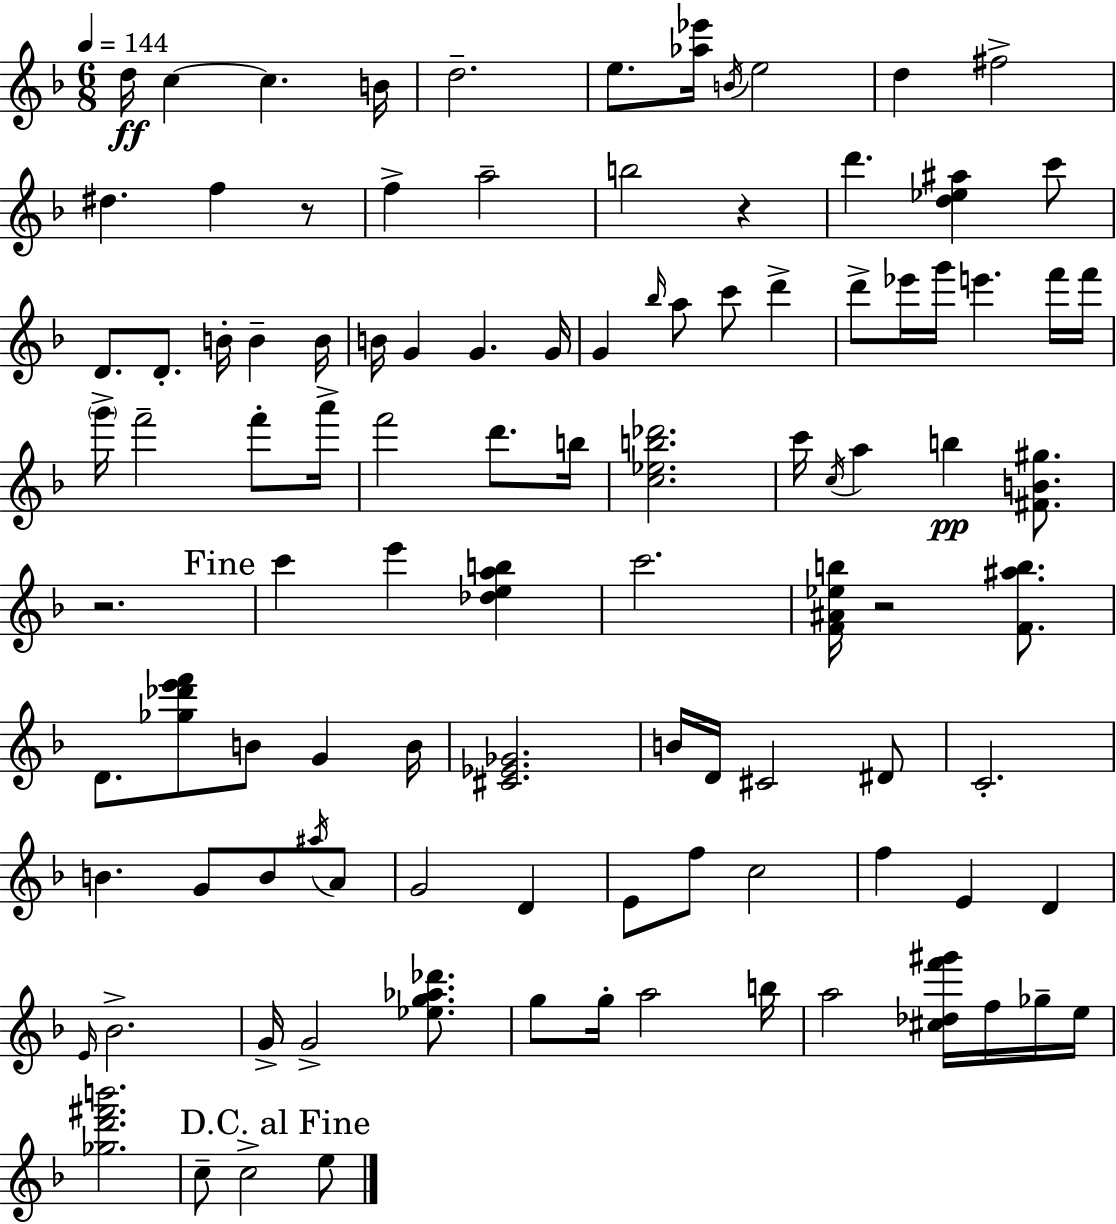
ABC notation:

X:1
T:
M:6/8
L:1/8
Q:1/4=144
K:F
!ff!d/2 c2- c3 =B/2 | !tenuto!d6 | e3/2 [_a_e']/2 {/=B/2} =e4 | d2 !accent!^f4 |
^d3 f2 z | !accent!f2 !tenuto!a4 | =b4 z2 | d'3 [d_e^a]2 c' |
D3/2 .D3/2 .=B/2 !tenuto!=B2 =B/2 | =B/2 G2 G3 G/2 | G2 {b/2} a c' !accent!d'2 | !accent!d' _e'/2 g'/2 =e'3 f'/2 f'/2 |
!accent!g'/2 !tenuto!f'4 .f' !accent!a'/2 | f'4 d'3/2 =b/2 | [c_e=b_d']6 | c'/2 {/c/2} a2 !pp!=b2 [^F=B^g]3/2 |
z6 "^Fine"| c'2 e'2 [_dea=b]2 | c'6 | [F^A_e=b]/2 z4 [F^a=b]3/2 |
D3/2 [_g_d'e'f'] =B =G2 =B/2 | [^C_E_G]6 | =B/2 D/2 ^C4 ^D | .C6 |
=B3 G =B {/^a/2} =A | G4 D2 | E f c4 | f2 E2 D2 |
{E/2} !accent!B6 | !accent!G/2 !accent!G4 [_eg_a_d']3/2 | g .g/2 a4 =b/2 | a4 [^c_df'^g']/2 f/2 !tenuto!_g/2 e/2 |
[_gd'^f'=b']6 | !tenuto!c !accent!c4 e "^D.C. al Fine"|]